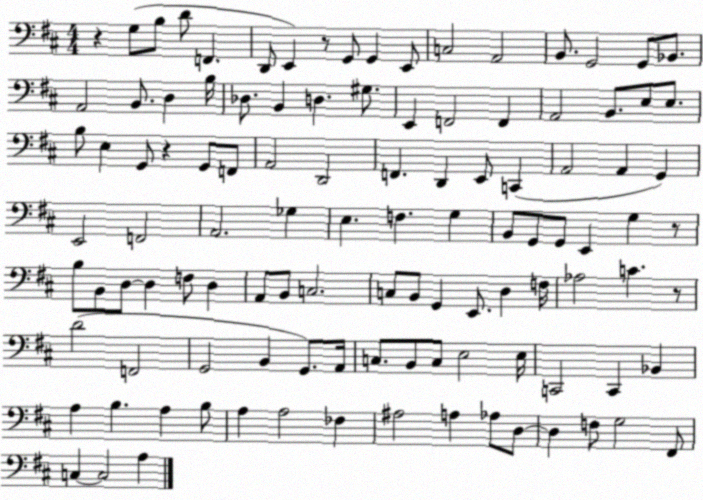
X:1
T:
M:4/4
L:1/8
K:D clef=bass
z2 (G, B, D =F,,3 | D,, E,,2) z G,, G,,2 E,, | =C,4 A,,4 | B,,3/2 G,,4 G,, _B,,3/2 |
A,,4 B,,3/2 D,2 B,/2 | _D,3/2 B,,2 =D,3 ^G,3/2 | E,,2 =F,,4 =F,,2 | A,,4 B,,3/2 E, E,3/2 |
B, E,2 G,, z2 G,, =F,, | A,,4 D,,4 | =F,,3 D,,2 E,, (=C,,2 | A,,4 A,,2 G,,2) |
E,,4 =F,,4 | A,,6 _G,2 | E,3 =F,3 G,2 | B,, G,, G,, E,,2 G,2 z |
B, B,, D,- D,2 =F, D,2 | A,, B,, =C,6 | =C, B,, G,,2 E,,3/2 D,2 =F,/2 | _A,4 =C3 z |
(D4 =F,,4 | G,,4 B,,2 G,,3/2) A,,/2 | =C,3/2 B,, =C, E,4 E,/2 | =C,,4 =C,,2 _B,,2 |
A,2 B,3 A,2 B, | A,2 A,4 _F,2 | ^A,4 =A,2 _A, D,- | D,2 =F, G,4 ^F,, |
=C,2- =C,4 A,2 |]